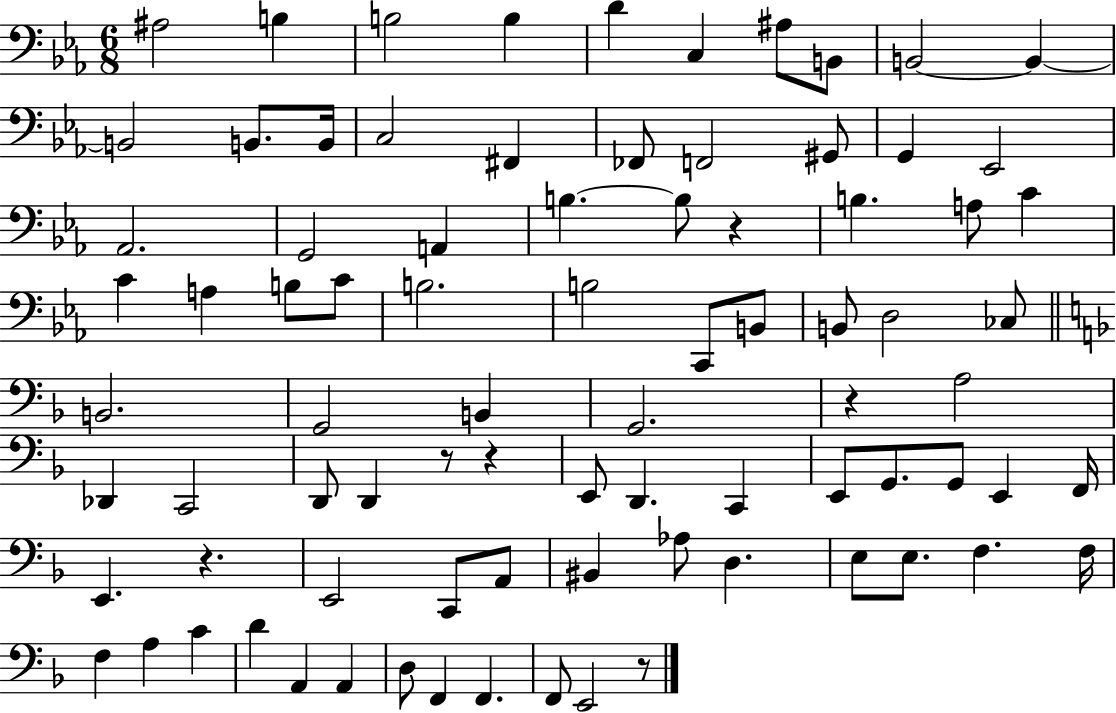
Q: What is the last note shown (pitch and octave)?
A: E2